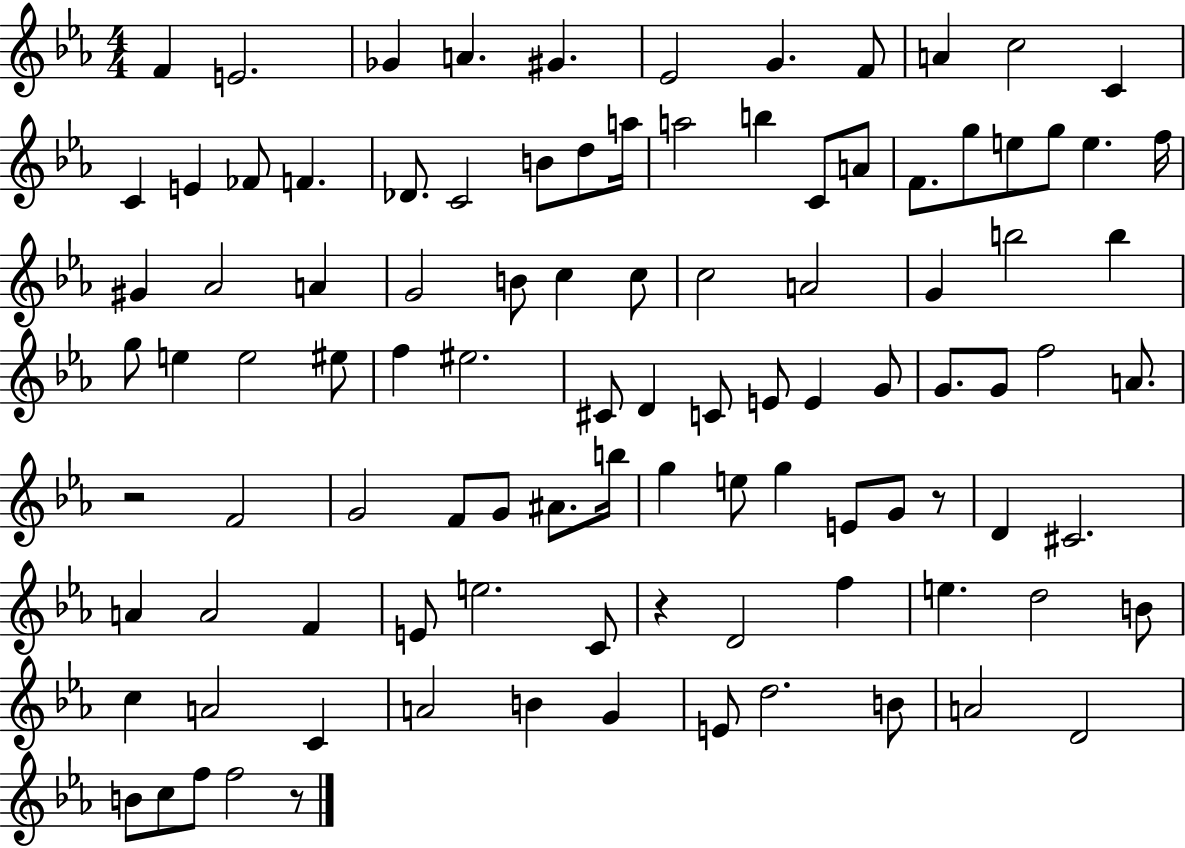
F4/q E4/h. Gb4/q A4/q. G#4/q. Eb4/h G4/q. F4/e A4/q C5/h C4/q C4/q E4/q Fb4/e F4/q. Db4/e. C4/h B4/e D5/e A5/s A5/h B5/q C4/e A4/e F4/e. G5/e E5/e G5/e E5/q. F5/s G#4/q Ab4/h A4/q G4/h B4/e C5/q C5/e C5/h A4/h G4/q B5/h B5/q G5/e E5/q E5/h E#5/e F5/q E#5/h. C#4/e D4/q C4/e E4/e E4/q G4/e G4/e. G4/e F5/h A4/e. R/h F4/h G4/h F4/e G4/e A#4/e. B5/s G5/q E5/e G5/q E4/e G4/e R/e D4/q C#4/h. A4/q A4/h F4/q E4/e E5/h. C4/e R/q D4/h F5/q E5/q. D5/h B4/e C5/q A4/h C4/q A4/h B4/q G4/q E4/e D5/h. B4/e A4/h D4/h B4/e C5/e F5/e F5/h R/e